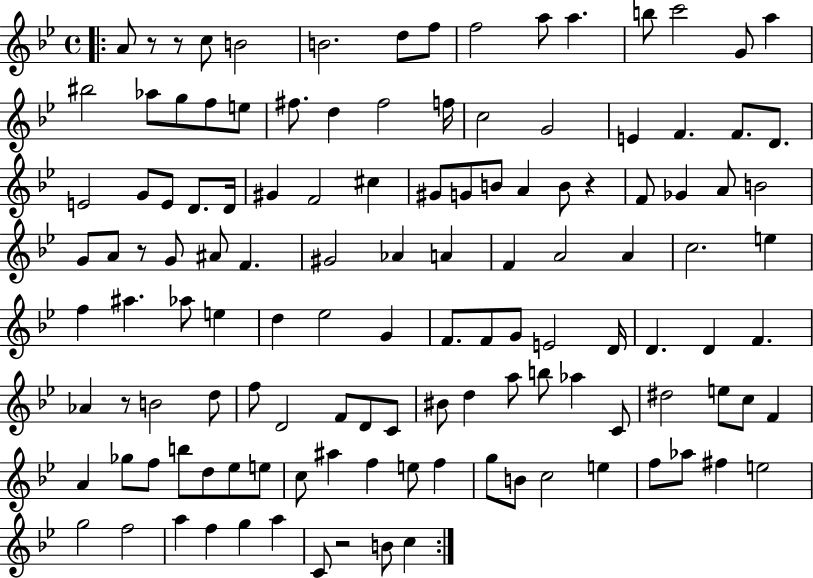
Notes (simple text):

A4/e R/e R/e C5/e B4/h B4/h. D5/e F5/e F5/h A5/e A5/q. B5/e C6/h G4/e A5/q B#5/h Ab5/e G5/e F5/e E5/e F#5/e. D5/q F#5/h F5/s C5/h G4/h E4/q F4/q. F4/e. D4/e. E4/h G4/e E4/e D4/e. D4/s G#4/q F4/h C#5/q G#4/e G4/e B4/e A4/q B4/e R/q F4/e Gb4/q A4/e B4/h G4/e A4/e R/e G4/e A#4/e F4/q. G#4/h Ab4/q A4/q F4/q A4/h A4/q C5/h. E5/q F5/q A#5/q. Ab5/e E5/q D5/q Eb5/h G4/q F4/e. F4/e G4/e E4/h D4/s D4/q. D4/q F4/q. Ab4/q R/e B4/h D5/e F5/e D4/h F4/e D4/e C4/e B#4/e D5/q A5/e B5/e Ab5/q C4/e D#5/h E5/e C5/e F4/q A4/q Gb5/e F5/e B5/e D5/e Eb5/e E5/e C5/e A#5/q F5/q E5/e F5/q G5/e B4/e C5/h E5/q F5/e Ab5/e F#5/q E5/h G5/h F5/h A5/q F5/q G5/q A5/q C4/e R/h B4/e C5/q